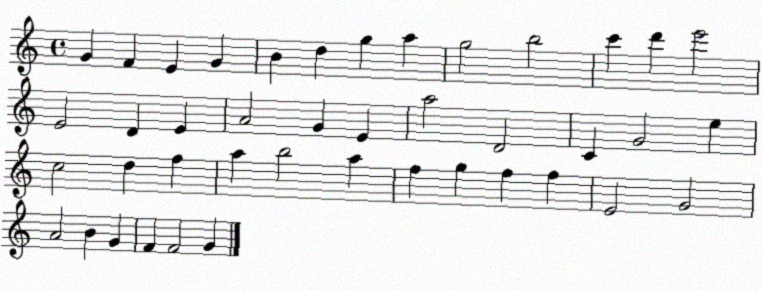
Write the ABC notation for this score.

X:1
T:
M:C
L:1/8
K:C
G2 F2 E2 G2 | B2 d2 g2 a2 | g4 b4 | c'2 d'2 e'4 |
E4 D2 E2 | A4 G2 E2 | a4 D4 | C2 G4 e2 |
c4 d2 f2 | a2 b4 a2 | f2 g2 f2 f2 | E4 G4 |
A4 B2 G2 | F2 F4 G2 |]